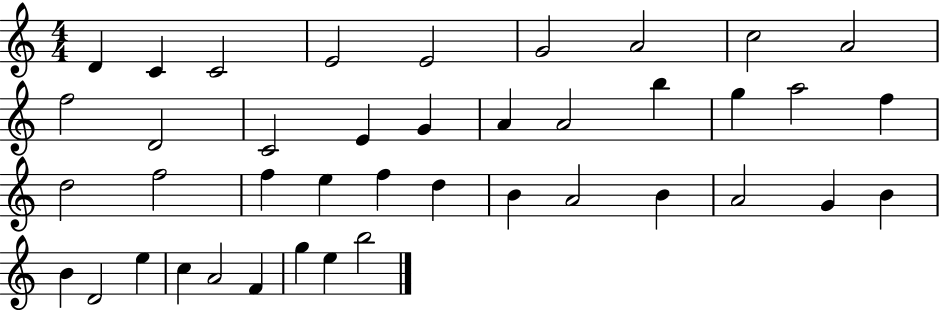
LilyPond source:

{
  \clef treble
  \numericTimeSignature
  \time 4/4
  \key c \major
  d'4 c'4 c'2 | e'2 e'2 | g'2 a'2 | c''2 a'2 | \break f''2 d'2 | c'2 e'4 g'4 | a'4 a'2 b''4 | g''4 a''2 f''4 | \break d''2 f''2 | f''4 e''4 f''4 d''4 | b'4 a'2 b'4 | a'2 g'4 b'4 | \break b'4 d'2 e''4 | c''4 a'2 f'4 | g''4 e''4 b''2 | \bar "|."
}